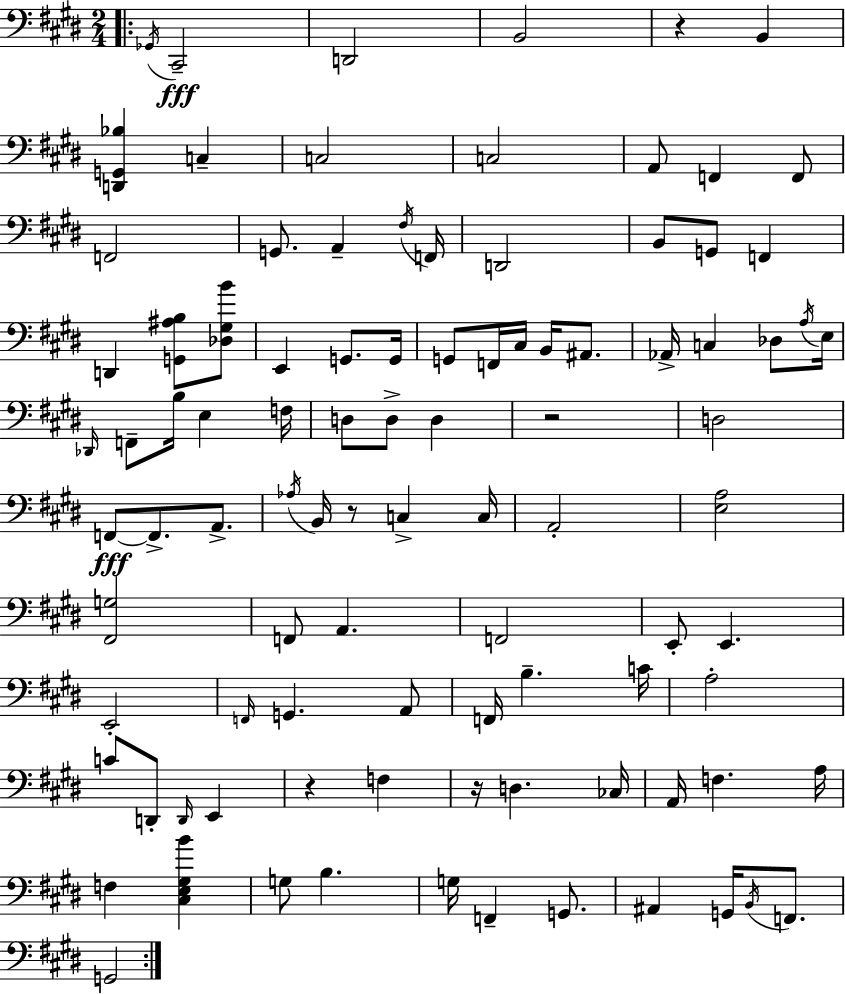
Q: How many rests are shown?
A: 5